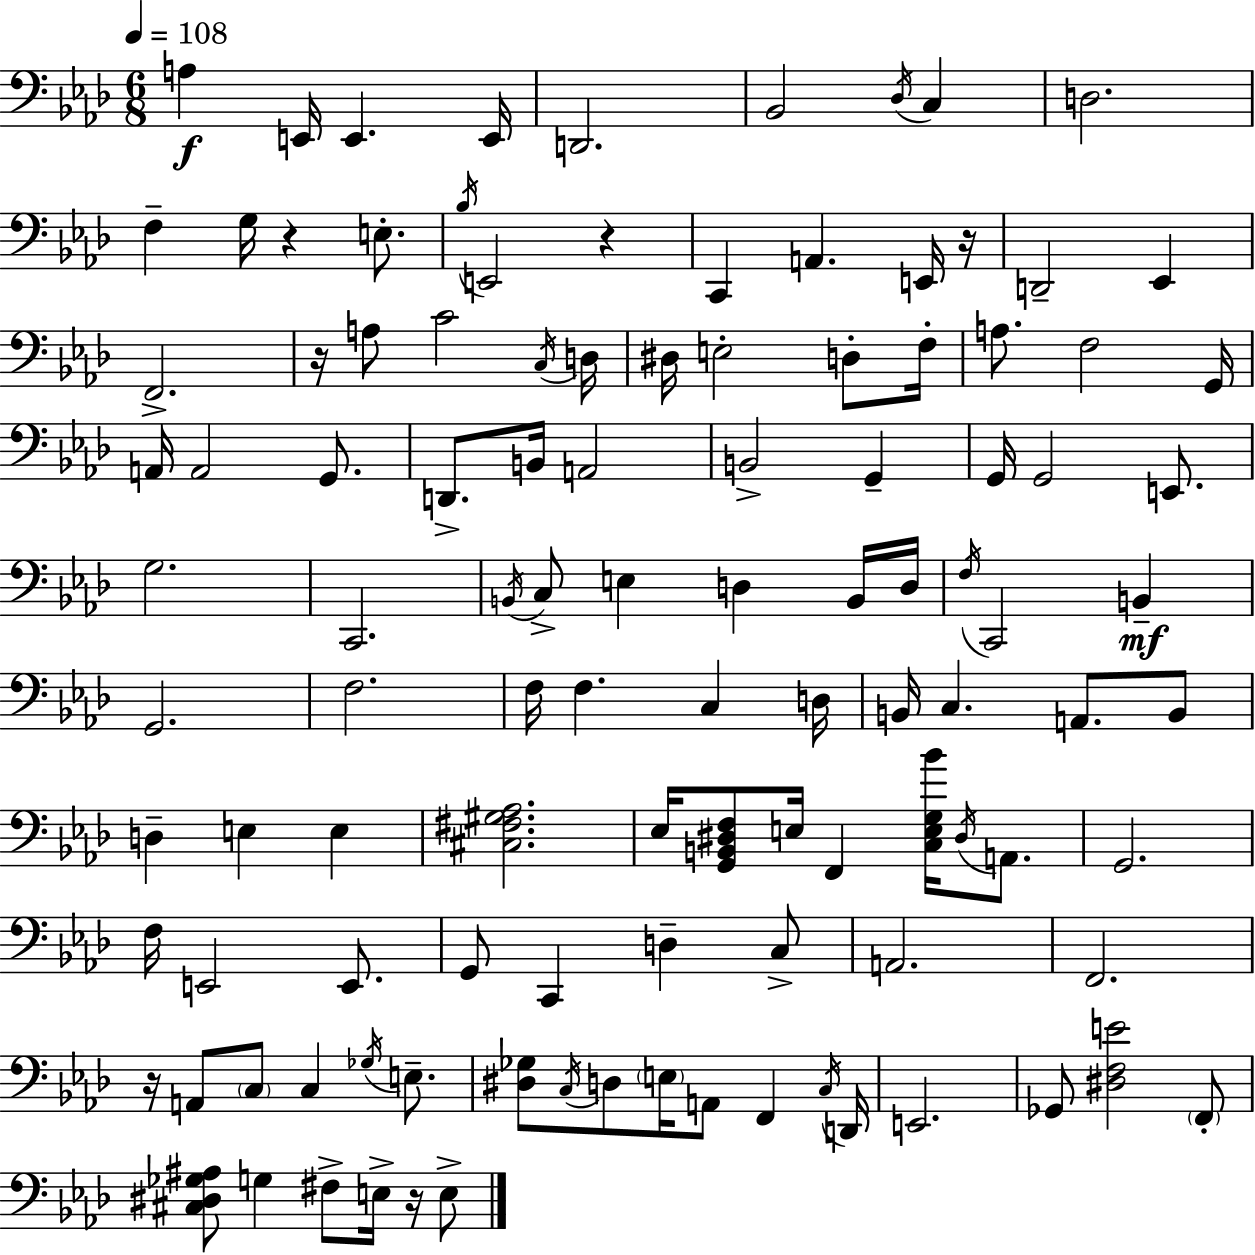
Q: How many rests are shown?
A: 6